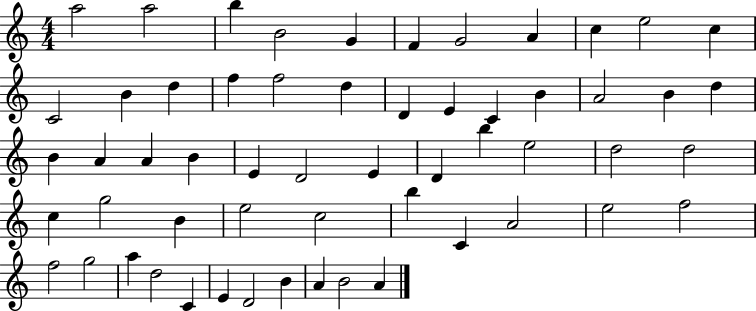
{
  \clef treble
  \numericTimeSignature
  \time 4/4
  \key c \major
  a''2 a''2 | b''4 b'2 g'4 | f'4 g'2 a'4 | c''4 e''2 c''4 | \break c'2 b'4 d''4 | f''4 f''2 d''4 | d'4 e'4 c'4 b'4 | a'2 b'4 d''4 | \break b'4 a'4 a'4 b'4 | e'4 d'2 e'4 | d'4 b''4 e''2 | d''2 d''2 | \break c''4 g''2 b'4 | e''2 c''2 | b''4 c'4 a'2 | e''2 f''2 | \break f''2 g''2 | a''4 d''2 c'4 | e'4 d'2 b'4 | a'4 b'2 a'4 | \break \bar "|."
}